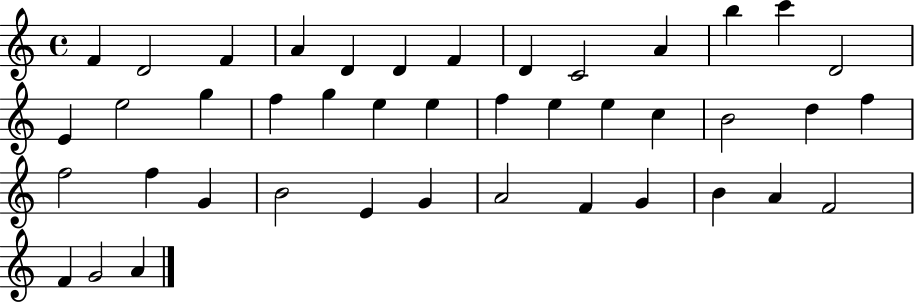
{
  \clef treble
  \time 4/4
  \defaultTimeSignature
  \key c \major
  f'4 d'2 f'4 | a'4 d'4 d'4 f'4 | d'4 c'2 a'4 | b''4 c'''4 d'2 | \break e'4 e''2 g''4 | f''4 g''4 e''4 e''4 | f''4 e''4 e''4 c''4 | b'2 d''4 f''4 | \break f''2 f''4 g'4 | b'2 e'4 g'4 | a'2 f'4 g'4 | b'4 a'4 f'2 | \break f'4 g'2 a'4 | \bar "|."
}